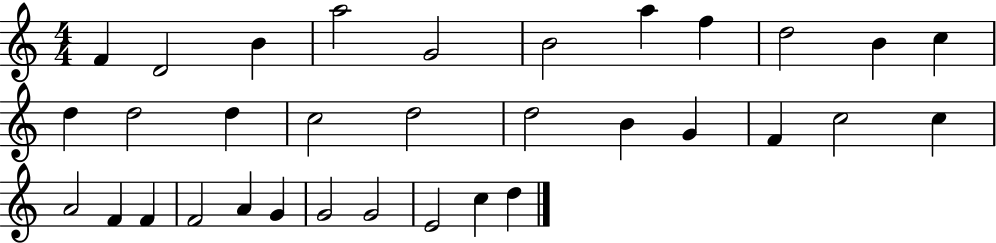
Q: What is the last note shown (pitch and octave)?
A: D5